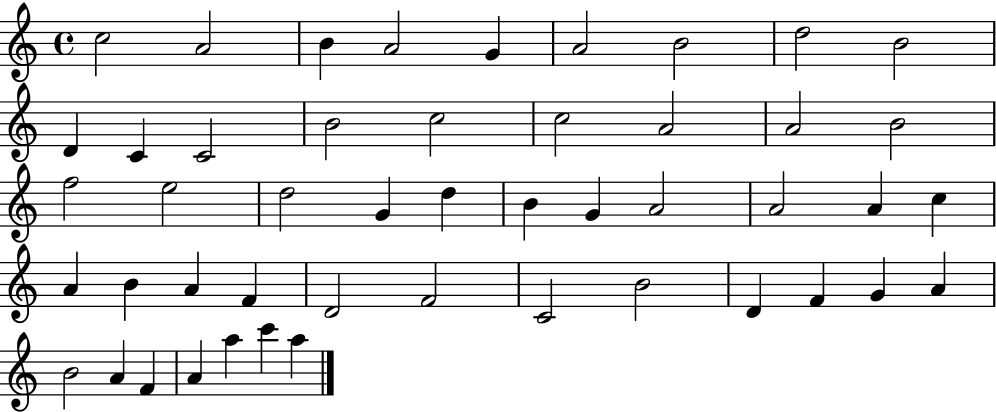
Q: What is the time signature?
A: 4/4